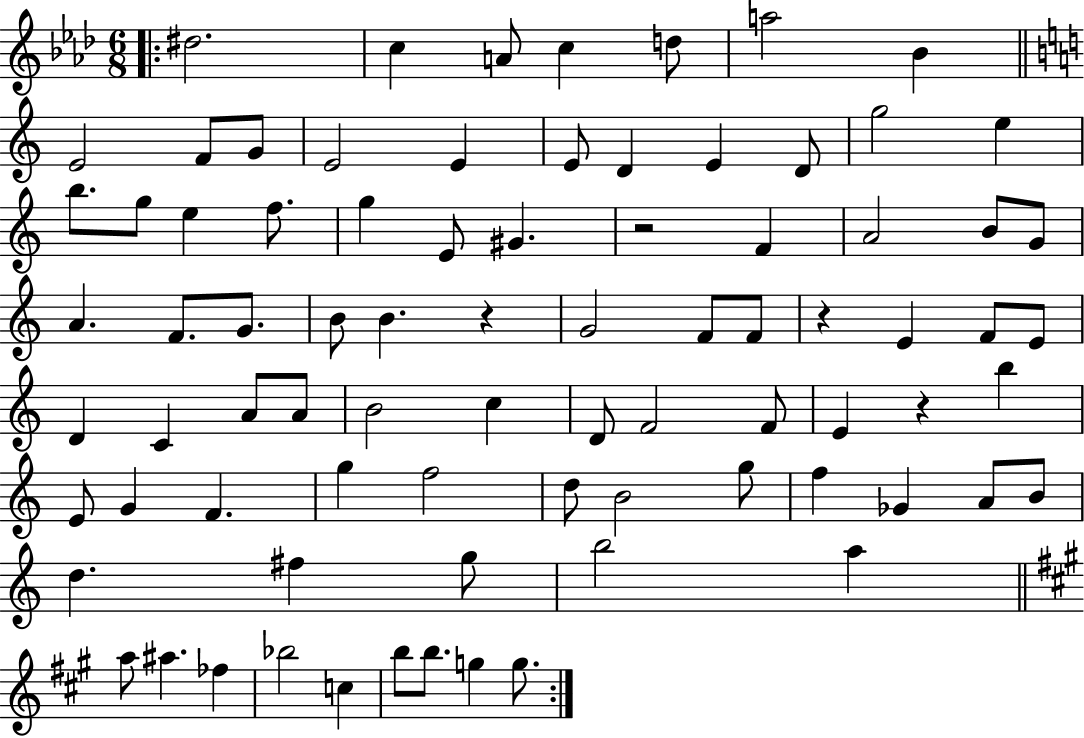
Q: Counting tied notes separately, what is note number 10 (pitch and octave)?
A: G4